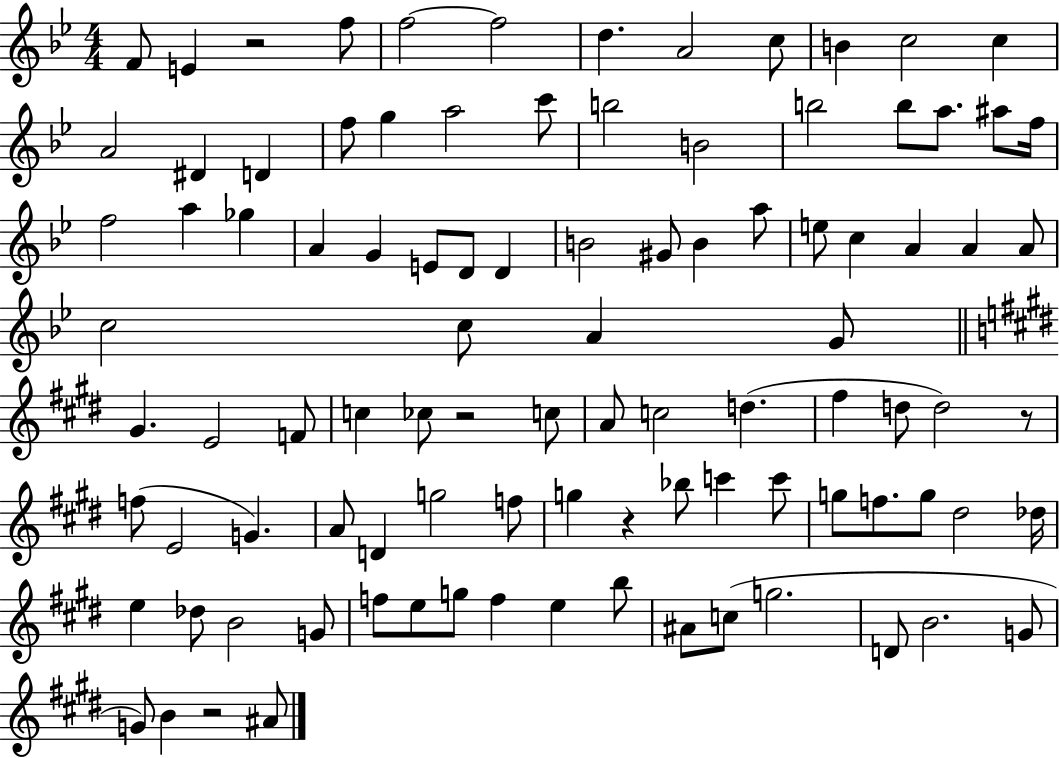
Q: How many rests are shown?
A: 5